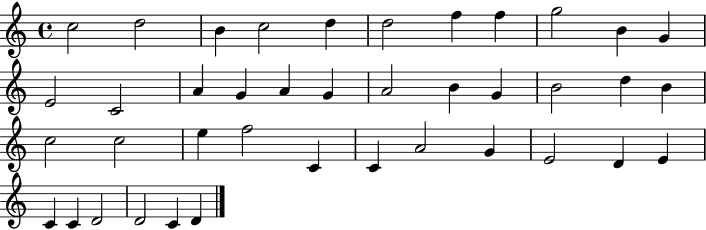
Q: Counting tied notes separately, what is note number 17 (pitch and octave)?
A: G4